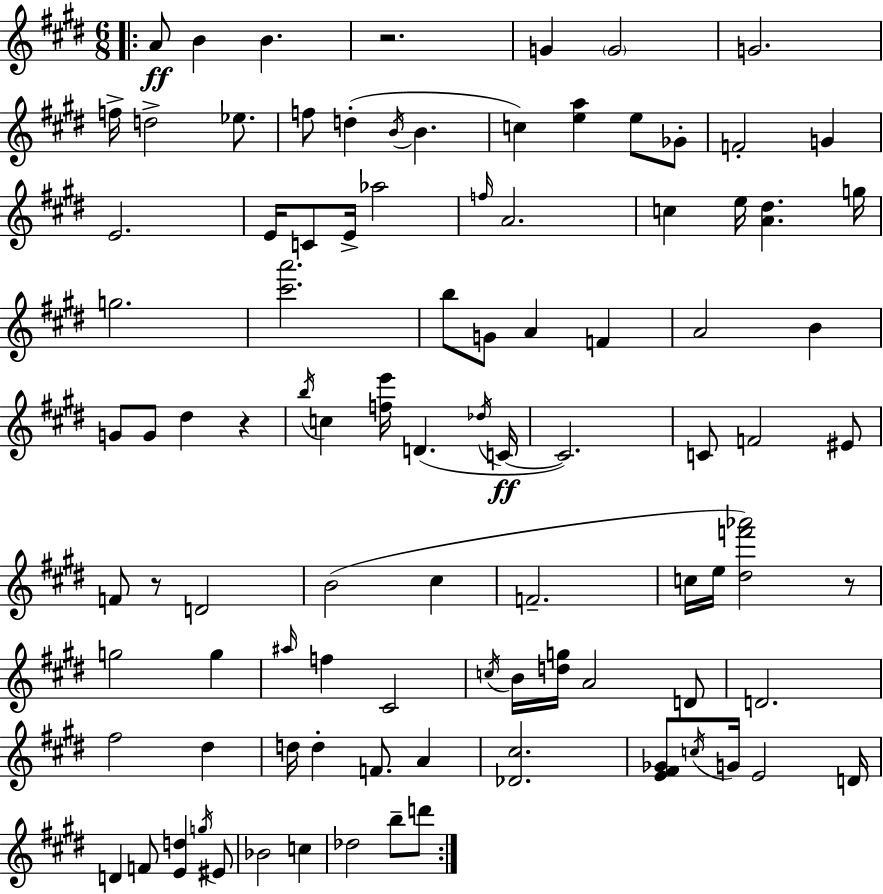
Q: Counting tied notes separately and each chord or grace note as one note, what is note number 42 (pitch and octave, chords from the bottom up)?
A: B5